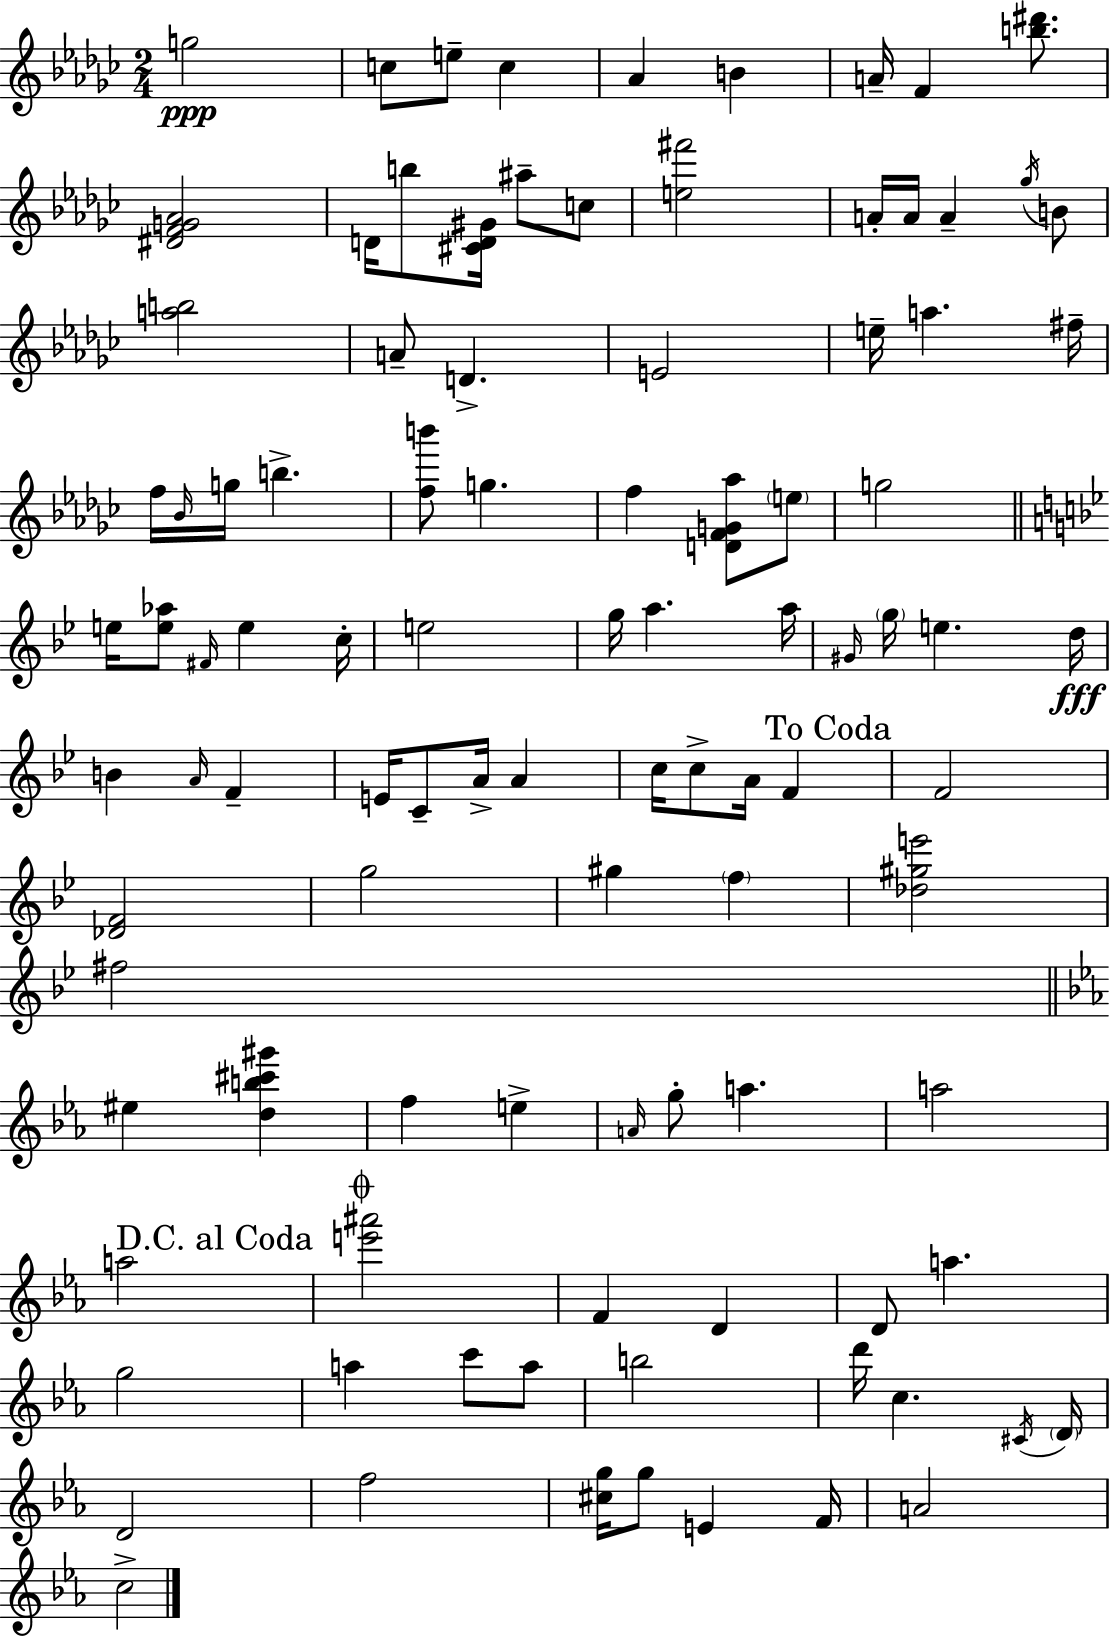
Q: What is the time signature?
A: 2/4